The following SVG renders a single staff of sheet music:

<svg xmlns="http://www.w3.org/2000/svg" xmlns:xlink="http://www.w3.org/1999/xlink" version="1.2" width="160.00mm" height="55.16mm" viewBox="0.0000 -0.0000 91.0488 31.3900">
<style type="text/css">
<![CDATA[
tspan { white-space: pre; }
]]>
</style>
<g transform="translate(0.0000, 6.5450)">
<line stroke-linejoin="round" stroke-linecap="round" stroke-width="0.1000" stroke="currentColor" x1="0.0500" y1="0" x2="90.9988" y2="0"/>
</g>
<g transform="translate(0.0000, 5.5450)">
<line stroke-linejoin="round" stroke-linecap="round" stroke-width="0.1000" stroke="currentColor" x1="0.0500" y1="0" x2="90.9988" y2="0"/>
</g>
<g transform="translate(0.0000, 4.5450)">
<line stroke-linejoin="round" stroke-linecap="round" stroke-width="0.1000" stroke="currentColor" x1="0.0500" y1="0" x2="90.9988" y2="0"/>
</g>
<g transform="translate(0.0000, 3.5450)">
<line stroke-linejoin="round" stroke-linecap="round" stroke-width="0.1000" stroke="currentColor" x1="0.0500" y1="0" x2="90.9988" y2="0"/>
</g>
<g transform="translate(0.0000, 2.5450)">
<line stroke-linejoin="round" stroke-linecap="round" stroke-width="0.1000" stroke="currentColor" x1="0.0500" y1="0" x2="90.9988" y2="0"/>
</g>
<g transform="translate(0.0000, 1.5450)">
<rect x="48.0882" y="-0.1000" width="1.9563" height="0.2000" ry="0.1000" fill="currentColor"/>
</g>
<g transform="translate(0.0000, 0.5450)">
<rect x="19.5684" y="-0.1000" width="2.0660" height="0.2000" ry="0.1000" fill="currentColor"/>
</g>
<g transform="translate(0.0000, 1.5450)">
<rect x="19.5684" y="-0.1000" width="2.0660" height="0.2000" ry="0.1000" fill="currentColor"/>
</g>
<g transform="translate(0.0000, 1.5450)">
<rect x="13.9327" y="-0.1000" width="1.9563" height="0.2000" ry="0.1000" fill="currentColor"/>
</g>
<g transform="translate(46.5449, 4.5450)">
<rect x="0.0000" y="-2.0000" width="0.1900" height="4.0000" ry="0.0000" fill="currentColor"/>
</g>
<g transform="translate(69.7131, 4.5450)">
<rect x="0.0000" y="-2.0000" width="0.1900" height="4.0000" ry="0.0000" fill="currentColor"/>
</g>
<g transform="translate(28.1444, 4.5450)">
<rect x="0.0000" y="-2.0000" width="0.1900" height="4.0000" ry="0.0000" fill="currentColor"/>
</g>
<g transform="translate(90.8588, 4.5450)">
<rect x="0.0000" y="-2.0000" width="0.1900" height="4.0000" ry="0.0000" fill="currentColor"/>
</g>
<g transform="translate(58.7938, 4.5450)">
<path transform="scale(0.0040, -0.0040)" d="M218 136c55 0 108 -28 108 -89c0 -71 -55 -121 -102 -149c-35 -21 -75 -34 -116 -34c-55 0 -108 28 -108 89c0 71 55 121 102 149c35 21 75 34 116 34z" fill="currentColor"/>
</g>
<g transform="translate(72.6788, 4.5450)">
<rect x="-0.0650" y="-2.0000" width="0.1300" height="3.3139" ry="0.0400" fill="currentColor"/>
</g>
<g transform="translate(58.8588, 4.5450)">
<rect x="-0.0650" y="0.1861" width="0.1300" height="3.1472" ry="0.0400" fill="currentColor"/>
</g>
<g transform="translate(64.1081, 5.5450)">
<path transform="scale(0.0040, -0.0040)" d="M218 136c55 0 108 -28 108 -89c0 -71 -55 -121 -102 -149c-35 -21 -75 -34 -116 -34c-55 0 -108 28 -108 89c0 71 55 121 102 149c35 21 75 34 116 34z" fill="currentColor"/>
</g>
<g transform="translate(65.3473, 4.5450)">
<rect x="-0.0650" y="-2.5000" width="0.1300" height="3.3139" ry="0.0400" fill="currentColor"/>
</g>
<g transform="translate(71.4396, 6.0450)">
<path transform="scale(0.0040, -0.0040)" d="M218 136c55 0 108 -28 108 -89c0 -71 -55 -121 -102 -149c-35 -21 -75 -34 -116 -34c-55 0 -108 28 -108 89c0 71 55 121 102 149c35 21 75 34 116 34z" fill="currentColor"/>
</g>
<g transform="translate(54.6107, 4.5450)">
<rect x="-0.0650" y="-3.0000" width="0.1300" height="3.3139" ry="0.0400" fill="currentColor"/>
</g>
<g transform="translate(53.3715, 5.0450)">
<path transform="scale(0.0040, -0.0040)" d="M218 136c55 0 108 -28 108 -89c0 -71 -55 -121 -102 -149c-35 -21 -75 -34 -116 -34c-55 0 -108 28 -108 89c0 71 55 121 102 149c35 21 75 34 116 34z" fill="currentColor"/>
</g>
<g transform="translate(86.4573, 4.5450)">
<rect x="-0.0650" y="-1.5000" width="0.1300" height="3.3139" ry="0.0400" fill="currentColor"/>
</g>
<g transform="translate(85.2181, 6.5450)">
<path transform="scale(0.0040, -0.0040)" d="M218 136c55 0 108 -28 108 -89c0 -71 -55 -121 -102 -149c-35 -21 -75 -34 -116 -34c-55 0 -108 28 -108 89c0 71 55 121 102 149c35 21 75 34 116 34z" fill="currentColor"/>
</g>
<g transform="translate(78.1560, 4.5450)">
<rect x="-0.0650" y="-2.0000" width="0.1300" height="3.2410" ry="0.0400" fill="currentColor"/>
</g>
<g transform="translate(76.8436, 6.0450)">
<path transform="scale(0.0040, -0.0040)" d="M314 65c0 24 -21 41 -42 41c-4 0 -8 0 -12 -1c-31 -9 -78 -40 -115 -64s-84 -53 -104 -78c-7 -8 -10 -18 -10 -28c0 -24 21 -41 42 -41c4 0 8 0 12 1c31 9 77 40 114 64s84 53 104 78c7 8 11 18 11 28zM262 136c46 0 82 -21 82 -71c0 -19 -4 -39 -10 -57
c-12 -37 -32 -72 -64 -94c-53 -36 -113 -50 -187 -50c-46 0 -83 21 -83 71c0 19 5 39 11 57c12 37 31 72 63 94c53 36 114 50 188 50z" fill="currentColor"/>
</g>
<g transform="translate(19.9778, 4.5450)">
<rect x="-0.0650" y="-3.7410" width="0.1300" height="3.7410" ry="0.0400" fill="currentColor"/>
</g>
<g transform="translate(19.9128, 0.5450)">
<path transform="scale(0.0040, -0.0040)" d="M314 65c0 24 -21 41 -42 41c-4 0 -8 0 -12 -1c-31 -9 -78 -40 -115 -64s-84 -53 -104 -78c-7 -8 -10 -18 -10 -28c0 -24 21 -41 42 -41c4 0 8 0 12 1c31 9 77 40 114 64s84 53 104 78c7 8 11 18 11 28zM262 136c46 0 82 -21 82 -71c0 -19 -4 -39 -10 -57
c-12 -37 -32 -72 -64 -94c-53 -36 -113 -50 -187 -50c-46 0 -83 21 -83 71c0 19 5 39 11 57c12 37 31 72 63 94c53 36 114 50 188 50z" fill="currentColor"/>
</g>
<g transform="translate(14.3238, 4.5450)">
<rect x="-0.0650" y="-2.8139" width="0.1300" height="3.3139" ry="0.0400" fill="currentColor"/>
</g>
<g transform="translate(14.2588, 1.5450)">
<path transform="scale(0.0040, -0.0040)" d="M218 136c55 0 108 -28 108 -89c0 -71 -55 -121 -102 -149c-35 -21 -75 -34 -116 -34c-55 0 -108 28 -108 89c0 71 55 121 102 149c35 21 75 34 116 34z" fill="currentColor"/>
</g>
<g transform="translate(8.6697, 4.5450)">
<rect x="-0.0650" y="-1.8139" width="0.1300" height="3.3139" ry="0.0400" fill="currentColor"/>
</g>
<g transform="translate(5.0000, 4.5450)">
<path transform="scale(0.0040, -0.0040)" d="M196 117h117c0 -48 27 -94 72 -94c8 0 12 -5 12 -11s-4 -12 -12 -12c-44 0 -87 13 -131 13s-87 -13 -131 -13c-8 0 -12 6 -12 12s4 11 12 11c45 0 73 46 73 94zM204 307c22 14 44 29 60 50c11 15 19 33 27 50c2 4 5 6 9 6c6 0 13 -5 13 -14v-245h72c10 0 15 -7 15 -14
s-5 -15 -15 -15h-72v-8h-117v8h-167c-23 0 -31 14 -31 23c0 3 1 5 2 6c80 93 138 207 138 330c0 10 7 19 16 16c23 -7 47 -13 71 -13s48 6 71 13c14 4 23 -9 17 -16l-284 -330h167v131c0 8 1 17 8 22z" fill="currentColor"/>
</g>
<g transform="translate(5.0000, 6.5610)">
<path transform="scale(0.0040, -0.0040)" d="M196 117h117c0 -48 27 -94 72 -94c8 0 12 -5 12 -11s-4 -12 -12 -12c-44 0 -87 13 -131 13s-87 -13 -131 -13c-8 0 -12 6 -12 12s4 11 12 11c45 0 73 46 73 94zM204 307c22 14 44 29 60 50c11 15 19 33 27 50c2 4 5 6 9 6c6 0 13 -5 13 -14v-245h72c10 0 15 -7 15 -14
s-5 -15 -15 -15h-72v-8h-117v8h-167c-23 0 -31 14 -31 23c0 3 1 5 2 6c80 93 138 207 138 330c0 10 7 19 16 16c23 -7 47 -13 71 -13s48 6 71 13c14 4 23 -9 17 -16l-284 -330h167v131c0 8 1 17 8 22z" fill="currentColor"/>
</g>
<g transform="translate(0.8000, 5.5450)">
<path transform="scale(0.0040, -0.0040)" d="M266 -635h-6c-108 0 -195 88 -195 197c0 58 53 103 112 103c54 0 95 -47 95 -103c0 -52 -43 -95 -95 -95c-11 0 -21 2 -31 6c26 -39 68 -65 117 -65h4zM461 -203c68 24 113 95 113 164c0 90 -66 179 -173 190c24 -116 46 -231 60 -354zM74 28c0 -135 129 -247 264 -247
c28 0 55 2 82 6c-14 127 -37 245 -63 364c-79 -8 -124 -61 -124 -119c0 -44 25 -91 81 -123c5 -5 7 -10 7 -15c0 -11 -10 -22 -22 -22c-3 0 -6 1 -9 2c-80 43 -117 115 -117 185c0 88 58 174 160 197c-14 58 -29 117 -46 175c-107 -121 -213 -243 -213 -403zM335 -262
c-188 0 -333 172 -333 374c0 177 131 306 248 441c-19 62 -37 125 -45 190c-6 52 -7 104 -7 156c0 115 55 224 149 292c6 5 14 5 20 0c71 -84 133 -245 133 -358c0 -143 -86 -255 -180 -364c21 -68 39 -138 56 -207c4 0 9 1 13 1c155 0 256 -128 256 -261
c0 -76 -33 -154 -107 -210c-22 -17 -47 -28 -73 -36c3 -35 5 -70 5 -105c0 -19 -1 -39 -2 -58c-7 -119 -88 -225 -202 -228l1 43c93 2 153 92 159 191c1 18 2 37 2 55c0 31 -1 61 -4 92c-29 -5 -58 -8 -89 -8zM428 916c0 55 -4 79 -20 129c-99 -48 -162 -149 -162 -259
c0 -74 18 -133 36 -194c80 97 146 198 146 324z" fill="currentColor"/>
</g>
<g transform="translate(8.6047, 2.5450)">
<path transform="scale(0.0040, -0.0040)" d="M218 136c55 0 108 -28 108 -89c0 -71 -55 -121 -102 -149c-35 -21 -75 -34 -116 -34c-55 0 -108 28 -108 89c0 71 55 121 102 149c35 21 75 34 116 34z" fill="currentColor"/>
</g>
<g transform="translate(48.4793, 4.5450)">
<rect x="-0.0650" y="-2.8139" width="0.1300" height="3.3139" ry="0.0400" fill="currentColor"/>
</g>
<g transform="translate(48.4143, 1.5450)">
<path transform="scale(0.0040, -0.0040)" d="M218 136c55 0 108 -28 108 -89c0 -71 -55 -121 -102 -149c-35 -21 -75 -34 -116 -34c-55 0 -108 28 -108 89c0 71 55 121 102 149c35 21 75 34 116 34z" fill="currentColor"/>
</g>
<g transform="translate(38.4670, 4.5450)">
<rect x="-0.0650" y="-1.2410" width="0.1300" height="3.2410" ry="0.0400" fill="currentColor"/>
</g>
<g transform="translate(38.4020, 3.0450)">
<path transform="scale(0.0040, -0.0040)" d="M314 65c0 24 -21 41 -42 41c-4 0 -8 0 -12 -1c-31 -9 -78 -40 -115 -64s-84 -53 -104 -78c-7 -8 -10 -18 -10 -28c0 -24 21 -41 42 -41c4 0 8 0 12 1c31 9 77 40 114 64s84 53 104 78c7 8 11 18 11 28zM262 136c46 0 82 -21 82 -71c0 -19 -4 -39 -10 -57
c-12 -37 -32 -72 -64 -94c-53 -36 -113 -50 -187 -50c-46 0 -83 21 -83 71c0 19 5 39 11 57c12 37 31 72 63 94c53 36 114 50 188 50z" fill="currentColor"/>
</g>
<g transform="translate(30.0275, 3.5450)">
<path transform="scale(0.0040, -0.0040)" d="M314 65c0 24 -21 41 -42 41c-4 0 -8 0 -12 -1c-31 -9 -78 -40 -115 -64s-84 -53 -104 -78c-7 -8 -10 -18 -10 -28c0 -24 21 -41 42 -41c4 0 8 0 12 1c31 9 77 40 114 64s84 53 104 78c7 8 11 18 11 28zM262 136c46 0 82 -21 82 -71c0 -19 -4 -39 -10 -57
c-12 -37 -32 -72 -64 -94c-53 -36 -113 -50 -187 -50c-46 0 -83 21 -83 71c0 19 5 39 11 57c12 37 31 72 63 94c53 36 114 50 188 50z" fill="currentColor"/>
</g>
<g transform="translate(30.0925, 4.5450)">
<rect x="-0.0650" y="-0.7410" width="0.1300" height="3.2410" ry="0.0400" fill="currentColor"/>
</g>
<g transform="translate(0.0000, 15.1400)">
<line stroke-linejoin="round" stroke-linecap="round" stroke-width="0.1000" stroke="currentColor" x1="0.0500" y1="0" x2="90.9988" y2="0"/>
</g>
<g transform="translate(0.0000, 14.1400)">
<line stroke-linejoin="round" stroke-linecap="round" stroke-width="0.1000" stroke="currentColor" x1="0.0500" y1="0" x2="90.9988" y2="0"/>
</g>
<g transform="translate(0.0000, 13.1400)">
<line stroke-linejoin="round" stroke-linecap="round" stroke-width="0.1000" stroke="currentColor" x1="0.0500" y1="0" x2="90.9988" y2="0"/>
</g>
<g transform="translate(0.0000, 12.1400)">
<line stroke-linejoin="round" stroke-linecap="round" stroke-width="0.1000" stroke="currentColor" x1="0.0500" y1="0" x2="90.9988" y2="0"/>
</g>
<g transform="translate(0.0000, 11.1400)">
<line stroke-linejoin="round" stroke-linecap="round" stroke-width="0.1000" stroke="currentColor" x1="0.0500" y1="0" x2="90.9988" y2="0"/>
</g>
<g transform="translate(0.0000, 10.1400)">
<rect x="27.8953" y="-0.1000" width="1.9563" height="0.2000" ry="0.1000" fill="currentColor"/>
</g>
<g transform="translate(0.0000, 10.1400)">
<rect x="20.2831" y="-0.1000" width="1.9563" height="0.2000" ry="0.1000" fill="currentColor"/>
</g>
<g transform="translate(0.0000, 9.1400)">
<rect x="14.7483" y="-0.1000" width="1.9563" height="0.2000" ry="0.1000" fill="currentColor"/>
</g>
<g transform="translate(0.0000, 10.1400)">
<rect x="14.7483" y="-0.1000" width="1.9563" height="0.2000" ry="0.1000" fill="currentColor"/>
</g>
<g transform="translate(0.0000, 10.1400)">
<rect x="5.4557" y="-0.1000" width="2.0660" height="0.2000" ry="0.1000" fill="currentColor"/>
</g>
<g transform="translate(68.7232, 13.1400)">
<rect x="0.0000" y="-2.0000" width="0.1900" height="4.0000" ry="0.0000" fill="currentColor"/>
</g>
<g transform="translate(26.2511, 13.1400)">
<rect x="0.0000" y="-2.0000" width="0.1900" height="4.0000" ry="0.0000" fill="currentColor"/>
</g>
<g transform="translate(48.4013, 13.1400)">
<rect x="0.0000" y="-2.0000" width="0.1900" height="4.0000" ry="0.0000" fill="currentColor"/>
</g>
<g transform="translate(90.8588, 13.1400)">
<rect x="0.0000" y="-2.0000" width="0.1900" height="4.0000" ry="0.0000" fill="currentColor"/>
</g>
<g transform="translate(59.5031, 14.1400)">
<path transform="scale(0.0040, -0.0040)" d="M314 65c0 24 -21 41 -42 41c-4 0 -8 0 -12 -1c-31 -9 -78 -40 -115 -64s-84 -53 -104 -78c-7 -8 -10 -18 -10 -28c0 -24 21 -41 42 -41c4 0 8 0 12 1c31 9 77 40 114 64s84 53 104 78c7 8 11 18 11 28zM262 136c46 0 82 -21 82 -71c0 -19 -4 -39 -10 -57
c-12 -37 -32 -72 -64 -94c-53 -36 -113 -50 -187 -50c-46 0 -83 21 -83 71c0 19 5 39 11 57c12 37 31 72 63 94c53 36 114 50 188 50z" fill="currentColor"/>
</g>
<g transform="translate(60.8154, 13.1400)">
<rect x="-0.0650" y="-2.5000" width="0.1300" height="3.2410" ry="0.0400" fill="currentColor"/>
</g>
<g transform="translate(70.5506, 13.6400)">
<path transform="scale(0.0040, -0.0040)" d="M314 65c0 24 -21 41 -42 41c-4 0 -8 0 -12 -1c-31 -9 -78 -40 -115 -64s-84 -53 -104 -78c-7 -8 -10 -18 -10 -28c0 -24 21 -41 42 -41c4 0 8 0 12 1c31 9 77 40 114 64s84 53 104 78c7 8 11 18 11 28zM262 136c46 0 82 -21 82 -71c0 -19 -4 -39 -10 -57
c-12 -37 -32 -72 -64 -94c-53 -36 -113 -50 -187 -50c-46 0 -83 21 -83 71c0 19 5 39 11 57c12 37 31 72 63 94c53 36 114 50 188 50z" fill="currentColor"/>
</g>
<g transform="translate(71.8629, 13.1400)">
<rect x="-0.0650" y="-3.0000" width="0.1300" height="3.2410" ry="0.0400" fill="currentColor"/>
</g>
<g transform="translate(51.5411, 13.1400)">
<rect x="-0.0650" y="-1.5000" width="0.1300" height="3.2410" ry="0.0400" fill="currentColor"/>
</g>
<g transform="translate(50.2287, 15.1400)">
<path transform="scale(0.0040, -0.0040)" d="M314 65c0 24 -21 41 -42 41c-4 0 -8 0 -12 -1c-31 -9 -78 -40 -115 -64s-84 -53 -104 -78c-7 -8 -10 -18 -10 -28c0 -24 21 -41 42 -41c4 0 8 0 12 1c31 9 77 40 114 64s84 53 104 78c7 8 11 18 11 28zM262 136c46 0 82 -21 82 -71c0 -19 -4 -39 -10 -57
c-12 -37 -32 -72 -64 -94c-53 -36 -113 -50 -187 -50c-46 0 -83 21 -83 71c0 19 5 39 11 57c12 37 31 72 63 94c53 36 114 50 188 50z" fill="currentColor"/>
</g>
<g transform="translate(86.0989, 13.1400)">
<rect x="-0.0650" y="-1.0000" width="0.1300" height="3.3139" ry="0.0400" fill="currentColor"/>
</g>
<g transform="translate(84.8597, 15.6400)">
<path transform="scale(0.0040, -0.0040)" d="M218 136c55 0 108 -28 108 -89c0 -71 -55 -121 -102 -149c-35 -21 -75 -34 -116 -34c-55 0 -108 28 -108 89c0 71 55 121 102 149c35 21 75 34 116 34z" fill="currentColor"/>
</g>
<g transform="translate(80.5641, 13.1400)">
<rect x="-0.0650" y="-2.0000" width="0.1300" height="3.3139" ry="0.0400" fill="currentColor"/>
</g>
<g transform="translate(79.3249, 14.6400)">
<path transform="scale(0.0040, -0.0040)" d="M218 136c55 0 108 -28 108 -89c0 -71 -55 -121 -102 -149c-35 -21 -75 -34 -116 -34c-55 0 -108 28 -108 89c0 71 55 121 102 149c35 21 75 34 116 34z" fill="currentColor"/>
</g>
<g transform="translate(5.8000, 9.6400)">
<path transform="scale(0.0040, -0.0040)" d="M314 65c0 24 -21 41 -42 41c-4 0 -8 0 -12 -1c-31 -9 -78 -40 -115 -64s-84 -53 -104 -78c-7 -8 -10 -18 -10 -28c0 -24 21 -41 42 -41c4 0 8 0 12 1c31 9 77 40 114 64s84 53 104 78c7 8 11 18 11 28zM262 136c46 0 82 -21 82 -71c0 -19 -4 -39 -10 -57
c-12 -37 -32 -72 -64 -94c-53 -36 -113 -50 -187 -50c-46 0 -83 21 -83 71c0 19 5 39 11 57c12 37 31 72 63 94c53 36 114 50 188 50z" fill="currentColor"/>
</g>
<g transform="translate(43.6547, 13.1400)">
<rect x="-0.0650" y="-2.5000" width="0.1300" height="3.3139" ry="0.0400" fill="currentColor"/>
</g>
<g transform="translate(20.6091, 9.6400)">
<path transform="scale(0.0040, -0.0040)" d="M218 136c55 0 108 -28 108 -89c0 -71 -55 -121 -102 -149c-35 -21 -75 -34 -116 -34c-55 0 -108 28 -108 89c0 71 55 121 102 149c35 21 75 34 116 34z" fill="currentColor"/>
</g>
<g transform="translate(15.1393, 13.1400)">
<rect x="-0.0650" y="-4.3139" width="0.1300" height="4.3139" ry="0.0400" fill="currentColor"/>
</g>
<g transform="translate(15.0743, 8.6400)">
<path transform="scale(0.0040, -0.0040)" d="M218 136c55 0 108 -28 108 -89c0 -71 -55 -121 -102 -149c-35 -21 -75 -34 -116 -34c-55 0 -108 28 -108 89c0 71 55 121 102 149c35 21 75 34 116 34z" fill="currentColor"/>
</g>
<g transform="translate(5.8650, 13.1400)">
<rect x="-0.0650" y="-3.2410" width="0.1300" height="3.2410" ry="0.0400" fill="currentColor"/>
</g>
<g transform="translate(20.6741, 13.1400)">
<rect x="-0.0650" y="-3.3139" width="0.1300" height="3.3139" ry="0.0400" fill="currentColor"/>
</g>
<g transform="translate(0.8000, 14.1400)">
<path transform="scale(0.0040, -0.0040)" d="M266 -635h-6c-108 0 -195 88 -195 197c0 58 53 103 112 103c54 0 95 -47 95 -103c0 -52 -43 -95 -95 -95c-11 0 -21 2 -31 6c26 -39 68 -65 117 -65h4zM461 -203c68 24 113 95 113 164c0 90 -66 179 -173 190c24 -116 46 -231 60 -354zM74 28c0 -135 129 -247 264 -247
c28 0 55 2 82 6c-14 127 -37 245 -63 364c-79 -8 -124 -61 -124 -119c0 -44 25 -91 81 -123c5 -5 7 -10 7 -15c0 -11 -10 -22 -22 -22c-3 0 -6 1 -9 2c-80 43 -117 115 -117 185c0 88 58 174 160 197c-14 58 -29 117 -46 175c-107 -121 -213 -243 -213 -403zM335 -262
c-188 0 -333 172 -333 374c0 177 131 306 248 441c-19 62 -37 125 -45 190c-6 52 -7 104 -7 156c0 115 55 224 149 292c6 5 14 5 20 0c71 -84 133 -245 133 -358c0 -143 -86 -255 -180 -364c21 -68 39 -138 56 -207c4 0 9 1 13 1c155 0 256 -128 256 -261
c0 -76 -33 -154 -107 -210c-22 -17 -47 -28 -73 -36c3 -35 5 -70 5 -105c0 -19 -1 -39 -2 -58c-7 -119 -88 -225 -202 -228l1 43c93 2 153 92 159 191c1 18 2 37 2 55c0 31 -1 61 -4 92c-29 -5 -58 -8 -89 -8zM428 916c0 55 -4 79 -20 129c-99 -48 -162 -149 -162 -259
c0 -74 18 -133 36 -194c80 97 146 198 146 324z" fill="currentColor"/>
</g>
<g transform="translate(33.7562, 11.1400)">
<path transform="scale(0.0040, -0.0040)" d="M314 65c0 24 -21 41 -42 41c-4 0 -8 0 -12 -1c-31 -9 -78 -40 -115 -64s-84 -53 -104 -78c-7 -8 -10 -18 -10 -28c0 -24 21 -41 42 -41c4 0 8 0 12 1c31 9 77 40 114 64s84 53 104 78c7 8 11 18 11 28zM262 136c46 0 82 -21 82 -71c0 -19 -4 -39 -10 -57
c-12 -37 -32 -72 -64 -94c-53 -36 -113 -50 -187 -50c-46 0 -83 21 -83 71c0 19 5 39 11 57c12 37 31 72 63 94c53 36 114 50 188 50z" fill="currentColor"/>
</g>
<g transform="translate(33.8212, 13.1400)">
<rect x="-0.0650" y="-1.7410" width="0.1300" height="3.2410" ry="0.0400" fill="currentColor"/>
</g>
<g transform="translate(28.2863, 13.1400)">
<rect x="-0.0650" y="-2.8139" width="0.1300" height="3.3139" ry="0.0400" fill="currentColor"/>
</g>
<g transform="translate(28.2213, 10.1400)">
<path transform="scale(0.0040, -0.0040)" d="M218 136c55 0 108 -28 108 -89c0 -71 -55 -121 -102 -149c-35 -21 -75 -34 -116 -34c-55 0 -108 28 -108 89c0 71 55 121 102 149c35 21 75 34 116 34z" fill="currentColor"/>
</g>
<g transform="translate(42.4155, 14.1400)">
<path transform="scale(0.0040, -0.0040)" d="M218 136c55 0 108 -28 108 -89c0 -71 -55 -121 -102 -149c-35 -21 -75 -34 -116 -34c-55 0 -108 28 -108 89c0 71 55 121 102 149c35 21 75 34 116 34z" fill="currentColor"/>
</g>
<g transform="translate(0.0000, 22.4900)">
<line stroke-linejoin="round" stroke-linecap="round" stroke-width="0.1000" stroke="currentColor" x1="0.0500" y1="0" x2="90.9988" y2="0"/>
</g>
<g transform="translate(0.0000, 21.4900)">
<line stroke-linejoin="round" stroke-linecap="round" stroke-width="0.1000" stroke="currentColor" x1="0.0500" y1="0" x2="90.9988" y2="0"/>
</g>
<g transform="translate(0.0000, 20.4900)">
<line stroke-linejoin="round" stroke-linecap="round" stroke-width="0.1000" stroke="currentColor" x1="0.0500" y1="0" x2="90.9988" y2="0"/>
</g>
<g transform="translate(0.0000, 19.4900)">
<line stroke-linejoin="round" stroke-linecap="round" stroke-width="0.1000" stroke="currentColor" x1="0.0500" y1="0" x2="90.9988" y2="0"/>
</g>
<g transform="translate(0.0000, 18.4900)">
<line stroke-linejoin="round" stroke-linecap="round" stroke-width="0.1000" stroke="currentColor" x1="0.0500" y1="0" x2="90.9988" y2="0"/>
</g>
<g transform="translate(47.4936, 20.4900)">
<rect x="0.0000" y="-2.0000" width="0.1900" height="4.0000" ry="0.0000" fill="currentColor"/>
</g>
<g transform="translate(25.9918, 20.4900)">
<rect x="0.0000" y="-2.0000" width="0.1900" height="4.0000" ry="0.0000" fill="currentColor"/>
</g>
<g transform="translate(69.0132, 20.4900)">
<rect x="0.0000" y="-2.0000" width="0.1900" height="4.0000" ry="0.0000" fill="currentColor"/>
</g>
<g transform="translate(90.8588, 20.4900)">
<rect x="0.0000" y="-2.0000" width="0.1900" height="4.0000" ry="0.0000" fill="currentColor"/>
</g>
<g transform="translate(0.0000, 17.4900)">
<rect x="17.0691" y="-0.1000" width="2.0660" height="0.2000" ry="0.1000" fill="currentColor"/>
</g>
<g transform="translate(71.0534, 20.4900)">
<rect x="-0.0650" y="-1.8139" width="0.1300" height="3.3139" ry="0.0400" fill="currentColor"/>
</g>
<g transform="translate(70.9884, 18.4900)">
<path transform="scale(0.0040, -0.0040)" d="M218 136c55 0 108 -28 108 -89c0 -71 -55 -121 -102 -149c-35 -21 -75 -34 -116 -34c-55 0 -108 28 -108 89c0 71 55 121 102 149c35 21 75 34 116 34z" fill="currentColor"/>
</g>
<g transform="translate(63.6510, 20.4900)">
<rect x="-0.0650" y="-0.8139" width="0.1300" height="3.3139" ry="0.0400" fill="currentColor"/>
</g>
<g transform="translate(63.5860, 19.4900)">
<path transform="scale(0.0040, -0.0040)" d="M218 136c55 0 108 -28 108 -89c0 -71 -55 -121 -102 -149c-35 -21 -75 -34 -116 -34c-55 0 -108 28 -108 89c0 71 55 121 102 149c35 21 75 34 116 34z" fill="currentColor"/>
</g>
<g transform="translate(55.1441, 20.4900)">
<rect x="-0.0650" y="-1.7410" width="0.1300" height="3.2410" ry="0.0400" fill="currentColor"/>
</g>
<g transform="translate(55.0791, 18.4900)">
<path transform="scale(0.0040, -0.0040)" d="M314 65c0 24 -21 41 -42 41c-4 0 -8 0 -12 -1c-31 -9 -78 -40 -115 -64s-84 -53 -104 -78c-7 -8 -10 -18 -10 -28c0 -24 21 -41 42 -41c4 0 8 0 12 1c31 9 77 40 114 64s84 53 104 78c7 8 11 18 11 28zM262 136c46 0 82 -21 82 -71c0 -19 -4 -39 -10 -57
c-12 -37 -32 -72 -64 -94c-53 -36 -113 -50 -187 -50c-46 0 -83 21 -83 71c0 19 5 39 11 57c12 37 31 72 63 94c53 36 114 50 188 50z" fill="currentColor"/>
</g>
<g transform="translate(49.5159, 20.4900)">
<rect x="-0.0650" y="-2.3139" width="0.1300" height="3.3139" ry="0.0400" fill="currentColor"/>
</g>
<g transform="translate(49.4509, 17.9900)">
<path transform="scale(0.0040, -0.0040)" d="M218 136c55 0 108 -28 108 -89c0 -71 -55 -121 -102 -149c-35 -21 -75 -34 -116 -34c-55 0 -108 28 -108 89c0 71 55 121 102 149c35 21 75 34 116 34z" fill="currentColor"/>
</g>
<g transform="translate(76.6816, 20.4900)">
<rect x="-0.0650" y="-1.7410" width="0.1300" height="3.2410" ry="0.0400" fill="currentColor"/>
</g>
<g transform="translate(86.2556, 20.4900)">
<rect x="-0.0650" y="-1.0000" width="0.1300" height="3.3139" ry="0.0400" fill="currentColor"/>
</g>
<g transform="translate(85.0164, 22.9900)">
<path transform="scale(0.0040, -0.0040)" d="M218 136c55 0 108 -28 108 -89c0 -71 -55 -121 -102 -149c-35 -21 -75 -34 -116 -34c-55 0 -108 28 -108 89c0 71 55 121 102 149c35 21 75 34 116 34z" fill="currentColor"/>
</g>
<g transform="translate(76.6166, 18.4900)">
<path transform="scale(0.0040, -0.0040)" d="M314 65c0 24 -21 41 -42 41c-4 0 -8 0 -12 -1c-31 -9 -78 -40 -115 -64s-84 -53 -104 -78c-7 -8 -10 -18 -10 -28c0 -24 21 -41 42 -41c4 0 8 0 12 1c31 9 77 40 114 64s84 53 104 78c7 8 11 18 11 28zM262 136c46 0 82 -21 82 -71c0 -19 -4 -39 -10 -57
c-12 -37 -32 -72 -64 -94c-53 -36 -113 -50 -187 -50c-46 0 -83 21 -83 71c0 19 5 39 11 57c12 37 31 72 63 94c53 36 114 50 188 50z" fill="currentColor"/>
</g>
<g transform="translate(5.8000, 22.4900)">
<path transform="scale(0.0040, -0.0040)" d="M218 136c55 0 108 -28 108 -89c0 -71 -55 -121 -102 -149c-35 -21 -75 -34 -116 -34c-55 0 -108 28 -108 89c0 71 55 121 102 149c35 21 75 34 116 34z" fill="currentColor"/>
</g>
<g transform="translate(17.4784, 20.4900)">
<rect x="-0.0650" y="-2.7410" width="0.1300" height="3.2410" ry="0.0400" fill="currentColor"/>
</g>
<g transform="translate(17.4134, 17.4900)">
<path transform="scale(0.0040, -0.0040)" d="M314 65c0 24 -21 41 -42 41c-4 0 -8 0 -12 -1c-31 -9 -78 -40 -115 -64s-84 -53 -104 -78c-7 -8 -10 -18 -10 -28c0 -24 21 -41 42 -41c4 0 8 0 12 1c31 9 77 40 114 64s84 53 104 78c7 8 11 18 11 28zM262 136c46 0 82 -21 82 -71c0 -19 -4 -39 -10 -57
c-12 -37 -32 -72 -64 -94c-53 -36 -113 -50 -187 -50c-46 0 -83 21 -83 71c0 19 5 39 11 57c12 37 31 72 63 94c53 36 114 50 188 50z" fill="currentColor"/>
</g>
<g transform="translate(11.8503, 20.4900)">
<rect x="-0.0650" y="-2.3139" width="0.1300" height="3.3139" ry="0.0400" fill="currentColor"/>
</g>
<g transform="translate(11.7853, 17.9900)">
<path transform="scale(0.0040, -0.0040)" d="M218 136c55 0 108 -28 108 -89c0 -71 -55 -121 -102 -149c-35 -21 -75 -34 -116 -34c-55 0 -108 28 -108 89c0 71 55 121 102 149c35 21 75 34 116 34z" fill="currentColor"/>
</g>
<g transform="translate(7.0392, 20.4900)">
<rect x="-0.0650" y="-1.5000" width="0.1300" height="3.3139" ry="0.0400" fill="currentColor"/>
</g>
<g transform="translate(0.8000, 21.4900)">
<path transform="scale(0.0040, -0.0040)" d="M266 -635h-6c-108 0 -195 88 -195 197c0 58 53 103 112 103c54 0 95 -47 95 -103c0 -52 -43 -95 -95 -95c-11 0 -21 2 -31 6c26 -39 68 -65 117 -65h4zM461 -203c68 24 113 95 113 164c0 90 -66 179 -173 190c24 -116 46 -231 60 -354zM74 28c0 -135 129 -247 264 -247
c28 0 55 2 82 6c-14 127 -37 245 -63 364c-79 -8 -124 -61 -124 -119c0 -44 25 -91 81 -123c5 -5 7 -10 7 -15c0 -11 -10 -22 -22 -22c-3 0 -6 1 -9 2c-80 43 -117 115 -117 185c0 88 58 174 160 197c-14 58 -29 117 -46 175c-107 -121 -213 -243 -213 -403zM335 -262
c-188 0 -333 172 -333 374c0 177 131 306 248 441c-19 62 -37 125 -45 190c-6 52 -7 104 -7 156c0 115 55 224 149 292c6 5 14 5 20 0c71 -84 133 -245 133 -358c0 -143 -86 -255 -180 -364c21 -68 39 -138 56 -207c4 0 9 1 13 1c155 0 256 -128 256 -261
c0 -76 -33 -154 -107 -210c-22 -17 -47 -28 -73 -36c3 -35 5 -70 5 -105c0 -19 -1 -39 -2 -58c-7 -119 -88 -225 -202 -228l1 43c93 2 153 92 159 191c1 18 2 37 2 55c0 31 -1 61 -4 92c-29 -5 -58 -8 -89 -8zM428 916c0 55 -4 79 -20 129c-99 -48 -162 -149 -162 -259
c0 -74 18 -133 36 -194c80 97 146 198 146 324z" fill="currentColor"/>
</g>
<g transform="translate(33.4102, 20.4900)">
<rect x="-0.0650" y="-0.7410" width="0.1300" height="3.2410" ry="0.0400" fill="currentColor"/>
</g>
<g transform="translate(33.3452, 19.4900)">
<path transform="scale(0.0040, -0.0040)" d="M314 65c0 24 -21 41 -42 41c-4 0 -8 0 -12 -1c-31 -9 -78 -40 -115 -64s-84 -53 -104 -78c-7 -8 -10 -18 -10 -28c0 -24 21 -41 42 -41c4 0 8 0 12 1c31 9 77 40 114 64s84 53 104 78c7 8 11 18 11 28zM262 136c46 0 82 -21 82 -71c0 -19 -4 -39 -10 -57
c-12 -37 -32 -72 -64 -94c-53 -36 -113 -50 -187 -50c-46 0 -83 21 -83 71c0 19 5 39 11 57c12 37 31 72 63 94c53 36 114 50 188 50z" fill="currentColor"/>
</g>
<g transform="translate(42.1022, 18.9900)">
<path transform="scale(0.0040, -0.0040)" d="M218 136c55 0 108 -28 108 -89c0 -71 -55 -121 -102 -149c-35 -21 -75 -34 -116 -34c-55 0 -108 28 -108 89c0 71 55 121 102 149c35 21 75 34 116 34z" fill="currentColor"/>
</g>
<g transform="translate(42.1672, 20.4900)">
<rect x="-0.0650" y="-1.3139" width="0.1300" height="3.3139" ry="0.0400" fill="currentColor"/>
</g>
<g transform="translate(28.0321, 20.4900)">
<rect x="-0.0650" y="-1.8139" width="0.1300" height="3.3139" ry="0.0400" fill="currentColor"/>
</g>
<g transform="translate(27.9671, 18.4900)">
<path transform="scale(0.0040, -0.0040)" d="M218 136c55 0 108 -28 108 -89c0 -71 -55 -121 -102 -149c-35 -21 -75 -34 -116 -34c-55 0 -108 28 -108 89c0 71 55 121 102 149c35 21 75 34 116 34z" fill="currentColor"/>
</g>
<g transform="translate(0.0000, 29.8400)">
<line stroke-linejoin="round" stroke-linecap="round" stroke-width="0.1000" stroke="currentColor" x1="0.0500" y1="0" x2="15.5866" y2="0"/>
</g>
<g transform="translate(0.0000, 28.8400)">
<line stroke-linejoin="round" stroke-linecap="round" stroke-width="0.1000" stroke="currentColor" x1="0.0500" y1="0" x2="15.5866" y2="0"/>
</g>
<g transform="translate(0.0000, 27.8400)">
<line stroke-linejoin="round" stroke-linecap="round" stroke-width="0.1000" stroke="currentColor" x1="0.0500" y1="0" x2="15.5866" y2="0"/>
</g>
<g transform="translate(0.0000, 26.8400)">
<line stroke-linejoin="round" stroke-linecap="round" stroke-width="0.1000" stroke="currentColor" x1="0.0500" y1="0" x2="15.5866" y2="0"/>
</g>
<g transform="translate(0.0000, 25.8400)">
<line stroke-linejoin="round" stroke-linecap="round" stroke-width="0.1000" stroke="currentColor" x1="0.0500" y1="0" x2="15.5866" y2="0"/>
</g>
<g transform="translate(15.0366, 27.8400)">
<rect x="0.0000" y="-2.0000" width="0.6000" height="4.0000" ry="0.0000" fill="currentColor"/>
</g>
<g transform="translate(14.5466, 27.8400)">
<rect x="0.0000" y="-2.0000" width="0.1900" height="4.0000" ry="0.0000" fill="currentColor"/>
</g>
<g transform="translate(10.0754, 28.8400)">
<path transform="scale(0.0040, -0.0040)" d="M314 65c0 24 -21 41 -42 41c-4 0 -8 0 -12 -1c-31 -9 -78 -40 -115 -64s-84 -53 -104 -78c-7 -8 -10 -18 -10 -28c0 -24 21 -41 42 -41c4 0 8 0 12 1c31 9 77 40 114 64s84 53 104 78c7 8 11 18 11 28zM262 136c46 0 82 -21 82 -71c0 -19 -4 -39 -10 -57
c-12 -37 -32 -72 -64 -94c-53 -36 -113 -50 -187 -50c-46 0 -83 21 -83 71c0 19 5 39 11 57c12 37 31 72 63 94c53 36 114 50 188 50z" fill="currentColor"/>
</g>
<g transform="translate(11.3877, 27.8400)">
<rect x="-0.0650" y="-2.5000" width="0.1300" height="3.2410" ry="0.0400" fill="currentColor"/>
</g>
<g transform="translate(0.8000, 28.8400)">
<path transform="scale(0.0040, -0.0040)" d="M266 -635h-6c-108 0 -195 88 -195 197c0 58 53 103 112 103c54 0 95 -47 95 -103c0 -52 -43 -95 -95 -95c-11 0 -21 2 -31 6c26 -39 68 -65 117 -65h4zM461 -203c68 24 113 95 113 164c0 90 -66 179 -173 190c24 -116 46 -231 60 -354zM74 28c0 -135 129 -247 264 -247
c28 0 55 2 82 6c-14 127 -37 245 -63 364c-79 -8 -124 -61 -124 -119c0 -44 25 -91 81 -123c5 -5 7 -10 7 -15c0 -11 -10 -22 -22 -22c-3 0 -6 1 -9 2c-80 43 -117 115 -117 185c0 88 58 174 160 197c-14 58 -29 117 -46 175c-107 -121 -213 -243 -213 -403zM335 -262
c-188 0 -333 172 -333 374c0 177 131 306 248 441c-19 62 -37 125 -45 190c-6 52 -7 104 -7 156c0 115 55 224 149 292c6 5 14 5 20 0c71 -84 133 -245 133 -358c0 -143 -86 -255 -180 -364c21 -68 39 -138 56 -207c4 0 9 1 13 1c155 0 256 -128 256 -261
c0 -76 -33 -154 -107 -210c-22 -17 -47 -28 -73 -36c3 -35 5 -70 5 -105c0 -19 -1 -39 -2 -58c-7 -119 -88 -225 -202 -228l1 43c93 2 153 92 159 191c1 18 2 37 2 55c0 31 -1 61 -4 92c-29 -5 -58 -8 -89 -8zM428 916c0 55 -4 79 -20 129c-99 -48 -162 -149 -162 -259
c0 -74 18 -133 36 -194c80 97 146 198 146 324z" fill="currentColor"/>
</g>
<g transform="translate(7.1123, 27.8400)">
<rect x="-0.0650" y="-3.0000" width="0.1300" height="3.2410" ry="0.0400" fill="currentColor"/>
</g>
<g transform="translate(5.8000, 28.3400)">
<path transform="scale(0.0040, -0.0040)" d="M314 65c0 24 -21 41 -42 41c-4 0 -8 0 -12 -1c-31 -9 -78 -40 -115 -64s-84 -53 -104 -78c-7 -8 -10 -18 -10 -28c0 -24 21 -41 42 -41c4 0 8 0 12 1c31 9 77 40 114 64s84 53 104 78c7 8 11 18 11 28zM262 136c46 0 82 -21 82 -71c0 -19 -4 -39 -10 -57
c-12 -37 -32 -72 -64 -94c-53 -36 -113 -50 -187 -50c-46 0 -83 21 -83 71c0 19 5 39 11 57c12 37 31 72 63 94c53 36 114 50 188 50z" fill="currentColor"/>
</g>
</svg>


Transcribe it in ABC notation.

X:1
T:
M:4/4
L:1/8
K:C
f2 a2 c'4 | d4 e4 | a2 A2 B2 G2 | F2 F4 E2 |
b4 d'2 b2 | a2 f4 G2 | E4 G4 | A4 F2 D2 |
E2 g2 a4 | f2 d4 e2 | g2 f4 d2 | f2 f4 D2 |
A4 G4 |]